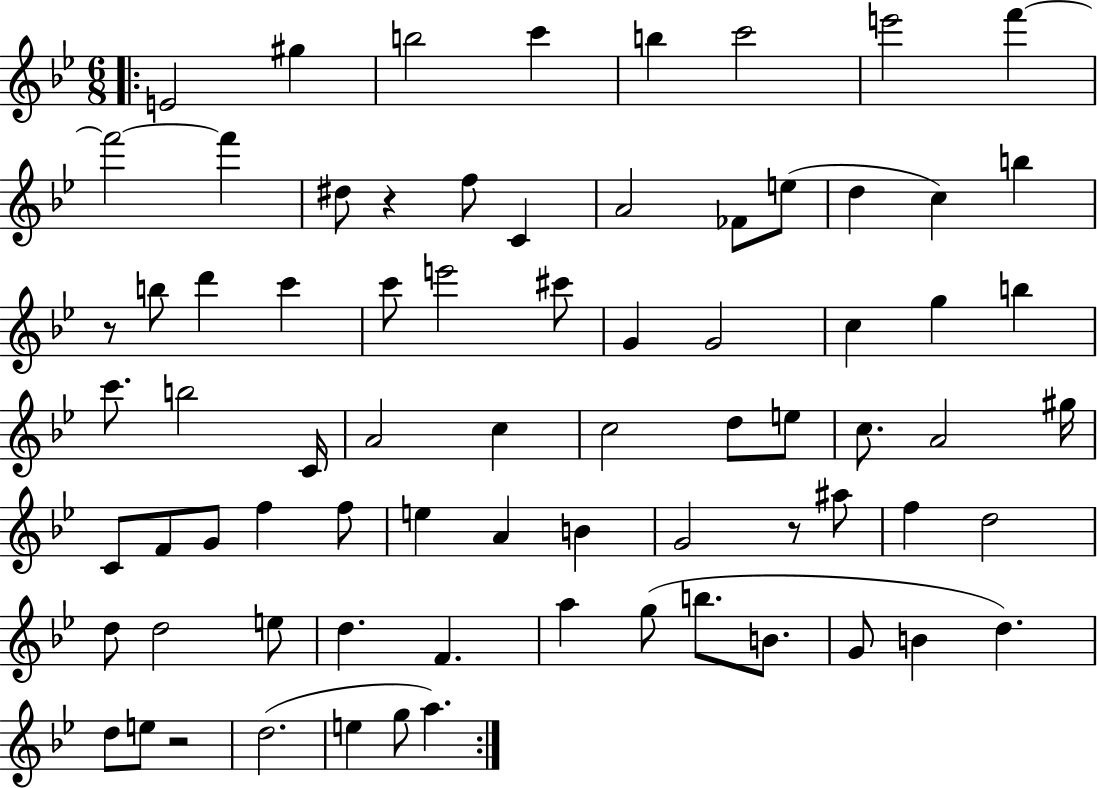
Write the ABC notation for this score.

X:1
T:
M:6/8
L:1/8
K:Bb
|: =E4 ^g2 | =b4 c'2 | =b2 c'4 | =e'4 f'2- |
f'4- f'2 | ^d z2 f C2 | A4 _F (=e | d2 c2) =b2 |
z =b d'2 c'2 | c' =e'4 ^c' | G2 G4 | c2 g2 =b2 |
c'3/2 =b4 C/2 | A4 c2 | c4 d =e | c3/2 A4 ^g/2 |
C F G f2 f | =e2 A2 =B2 | G4 z ^a | f2 d4 |
d d4 =e | d3 F3 | a2 (g =b3/2 =B3/2 | G =B2 d3) |
d =e z4 | (d6 | =e2 g a3) :|